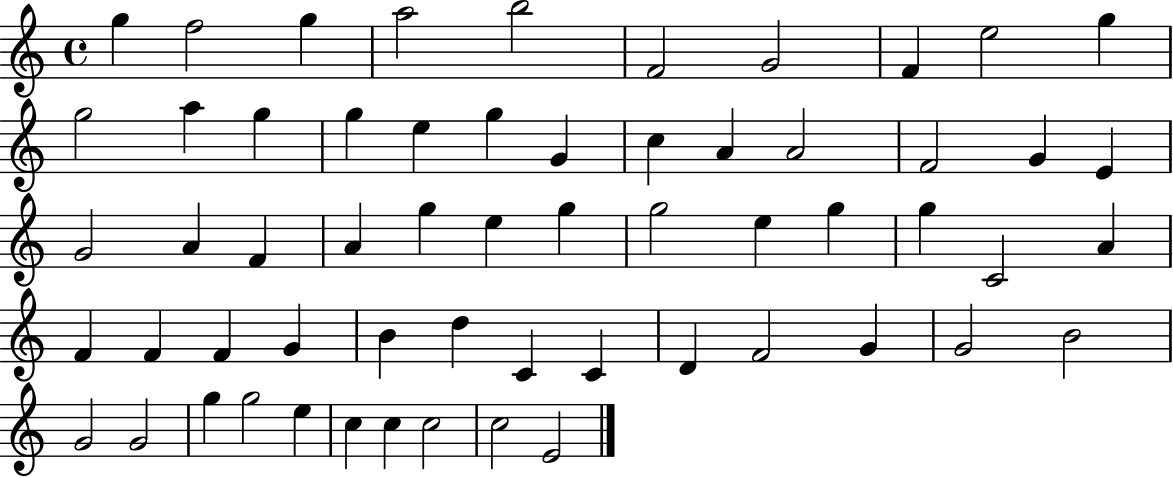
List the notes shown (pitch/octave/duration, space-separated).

G5/q F5/h G5/q A5/h B5/h F4/h G4/h F4/q E5/h G5/q G5/h A5/q G5/q G5/q E5/q G5/q G4/q C5/q A4/q A4/h F4/h G4/q E4/q G4/h A4/q F4/q A4/q G5/q E5/q G5/q G5/h E5/q G5/q G5/q C4/h A4/q F4/q F4/q F4/q G4/q B4/q D5/q C4/q C4/q D4/q F4/h G4/q G4/h B4/h G4/h G4/h G5/q G5/h E5/q C5/q C5/q C5/h C5/h E4/h